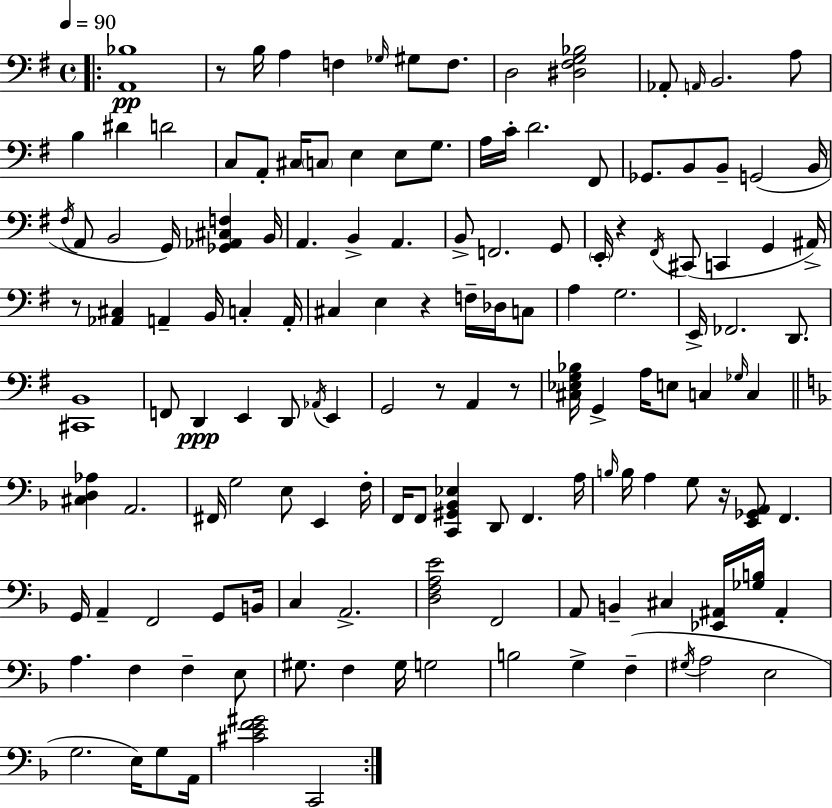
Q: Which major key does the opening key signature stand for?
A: G major